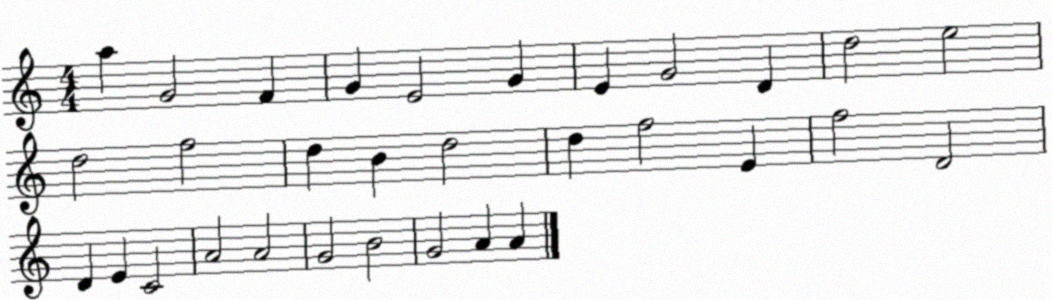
X:1
T:
M:4/4
L:1/8
K:C
a2 G4 F2 | G2 E4 G2 | E2 G4 D2 | d4 e4 |
d4 f4 | d2 B2 d4 | d2 f4 E2 | f4 D4 |
D2 E2 C4 | A4 A4 | G4 B4 | G4 A2 A2 |]